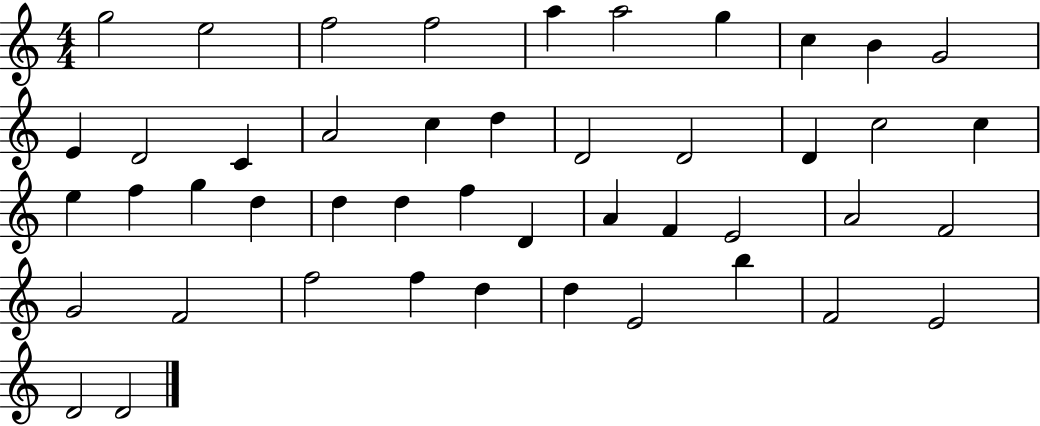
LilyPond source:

{
  \clef treble
  \numericTimeSignature
  \time 4/4
  \key c \major
  g''2 e''2 | f''2 f''2 | a''4 a''2 g''4 | c''4 b'4 g'2 | \break e'4 d'2 c'4 | a'2 c''4 d''4 | d'2 d'2 | d'4 c''2 c''4 | \break e''4 f''4 g''4 d''4 | d''4 d''4 f''4 d'4 | a'4 f'4 e'2 | a'2 f'2 | \break g'2 f'2 | f''2 f''4 d''4 | d''4 e'2 b''4 | f'2 e'2 | \break d'2 d'2 | \bar "|."
}